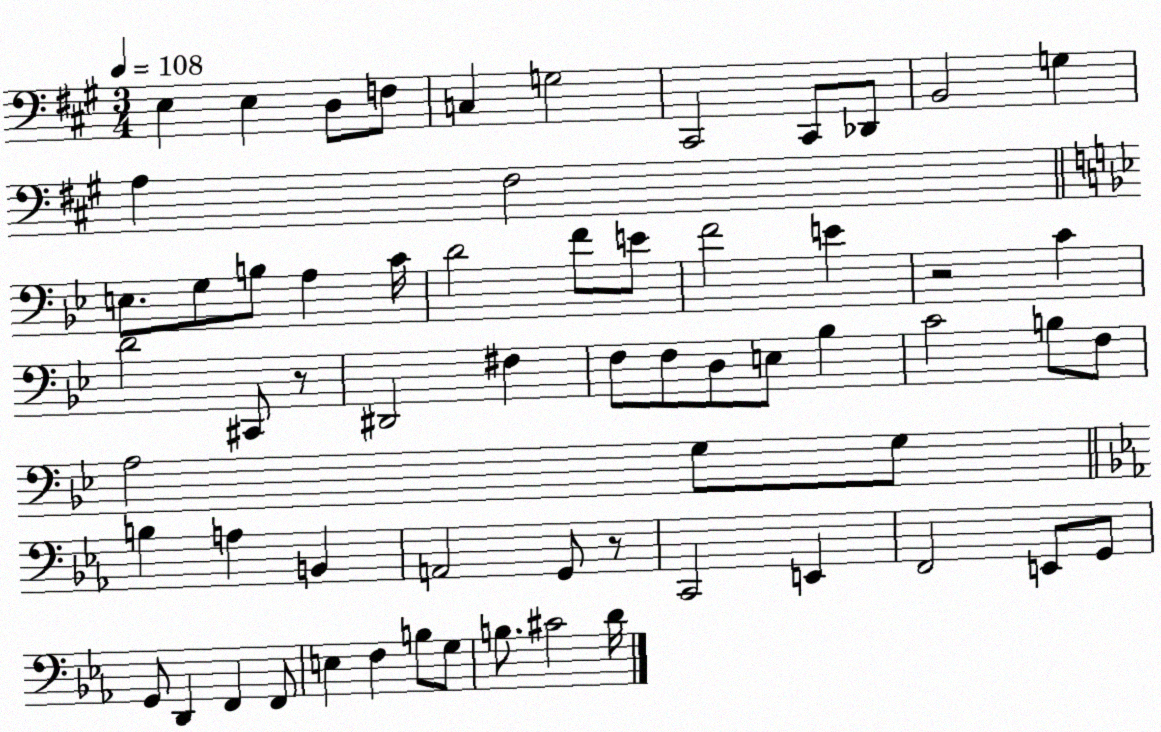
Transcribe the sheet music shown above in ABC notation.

X:1
T:
M:3/4
L:1/8
Q:1/4=108
K:A clef=bass
E,2 E,2 D, =F, | =C,2 =G,4 | C,,4 C,, _D,, | B,,4 =G,2 |
A,2 F,4 ||
K:Bb clef=bass
=E,3/2 G, =B, A,2 C/2 | D4 F =E | F4 =E2 | z4 C2 |
D4 ^C,, z | ^D,,4 ^F,2 | F, F, D, =E, B,2 | C4 =B, F, |
A,4 G, G, ||
K:Eb clef=bass
=B,2 =A,2 =B,,2 | =A,,4 G,, z | C,,4 =E,,2 | F,,4 =E,, G,, |
G,, D,,2 F,,2 F,, | =E,2 F,2 =B, G, | =B,3/2 ^C4 D/2 |]